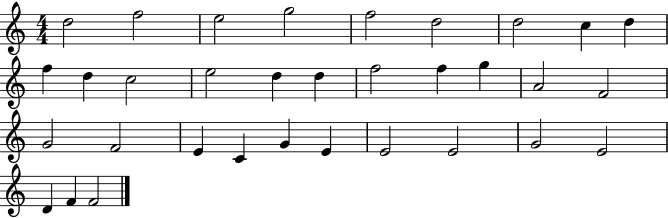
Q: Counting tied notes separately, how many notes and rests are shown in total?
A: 33